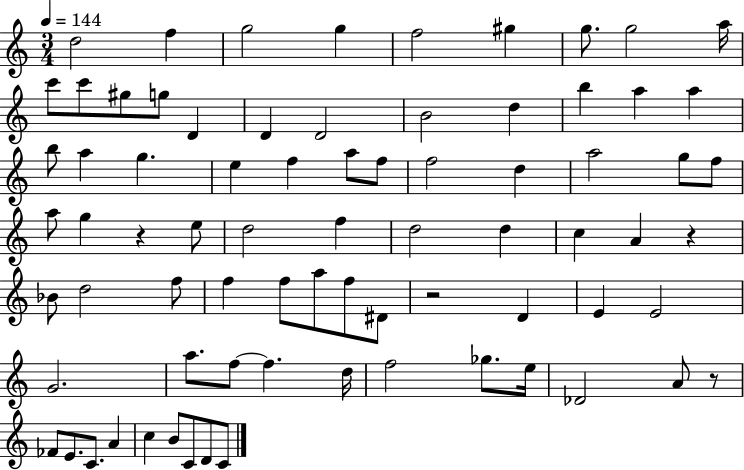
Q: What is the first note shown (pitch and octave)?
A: D5